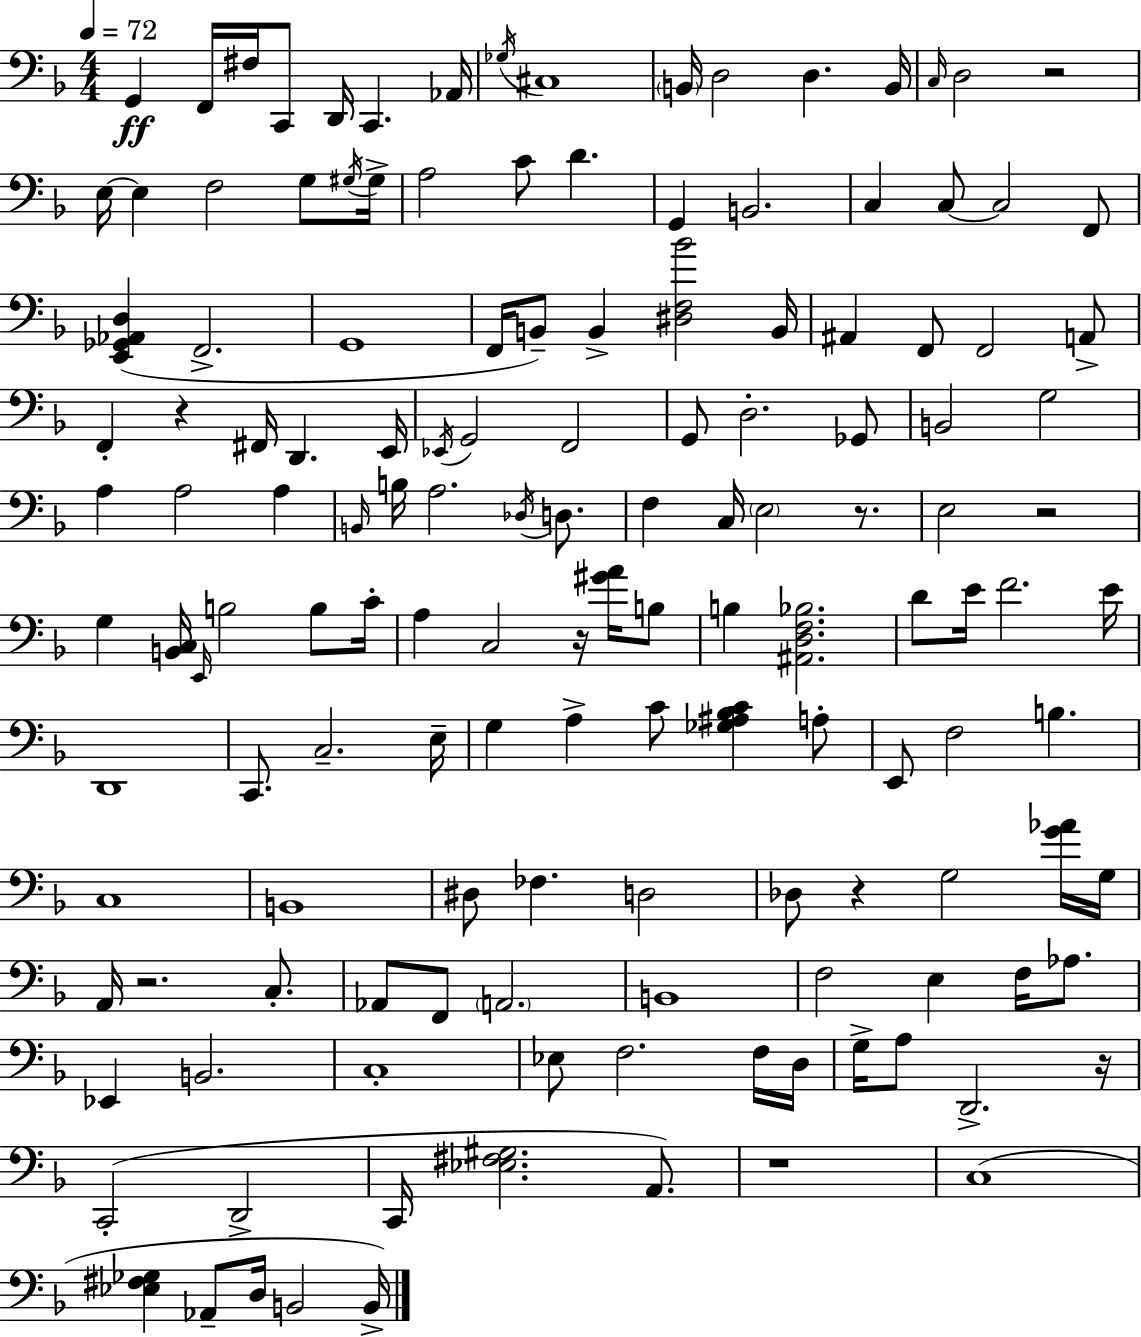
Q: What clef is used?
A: bass